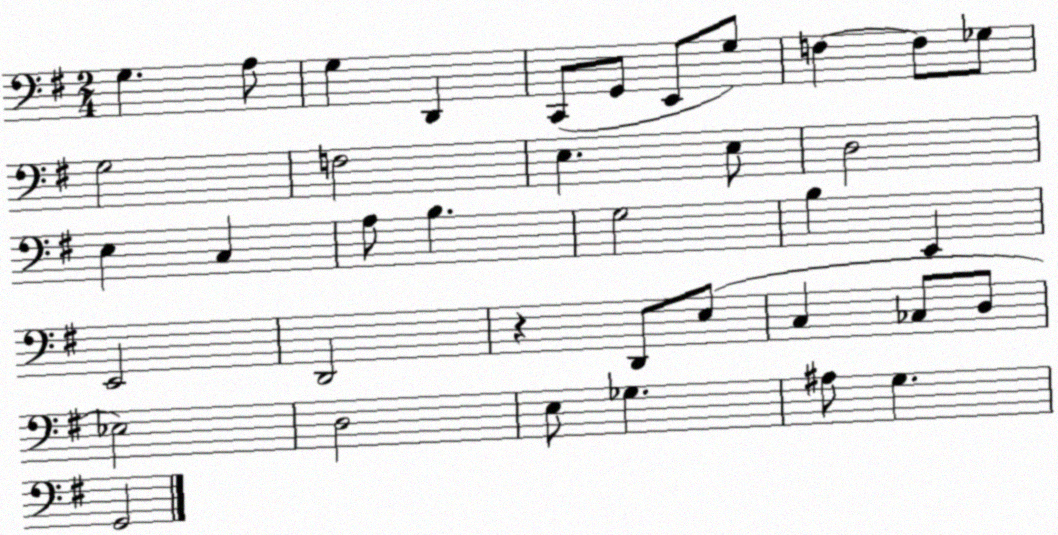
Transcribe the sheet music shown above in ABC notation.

X:1
T:
M:2/4
L:1/8
K:G clef=bass
G,3 A, | G,2 D,,2 | (C,, G,, E,, G,) | =F,2- =F, _G, |
G,4 | =F,4 | E,3 E, | D,4 |
E,2 C,2 | A, B,3 | G,4 | B,2 E,,2 |
E,,4 | D,,4 | z2 D,, (E, | C,2 _C, D, |
_E,4) | D,4 | E, _G,3 | ^A, G,3 |
G,,4 |]